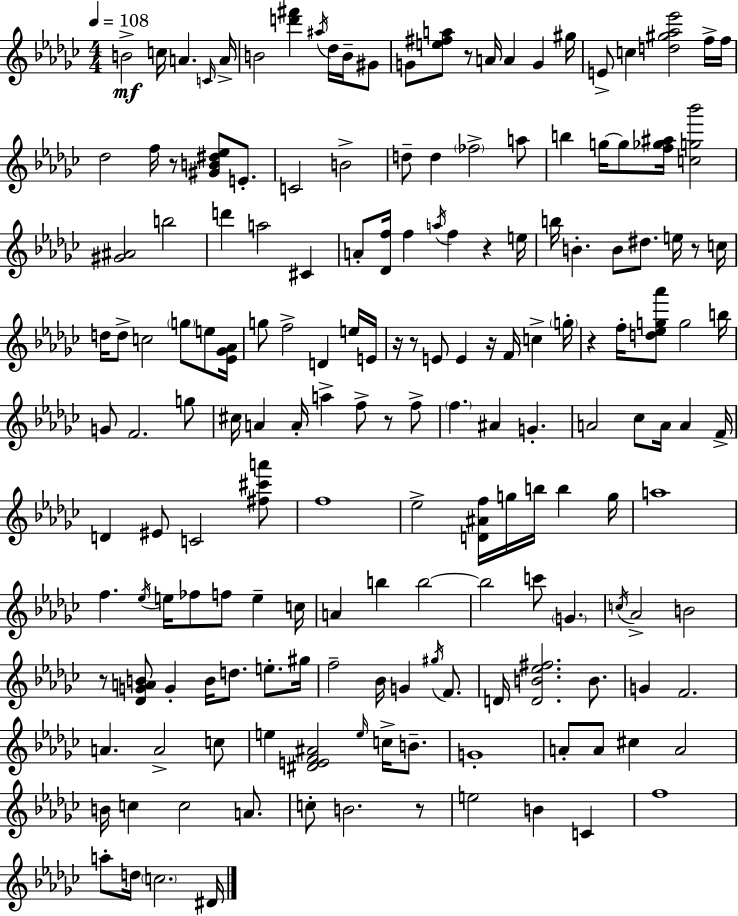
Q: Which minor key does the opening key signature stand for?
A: Eb minor